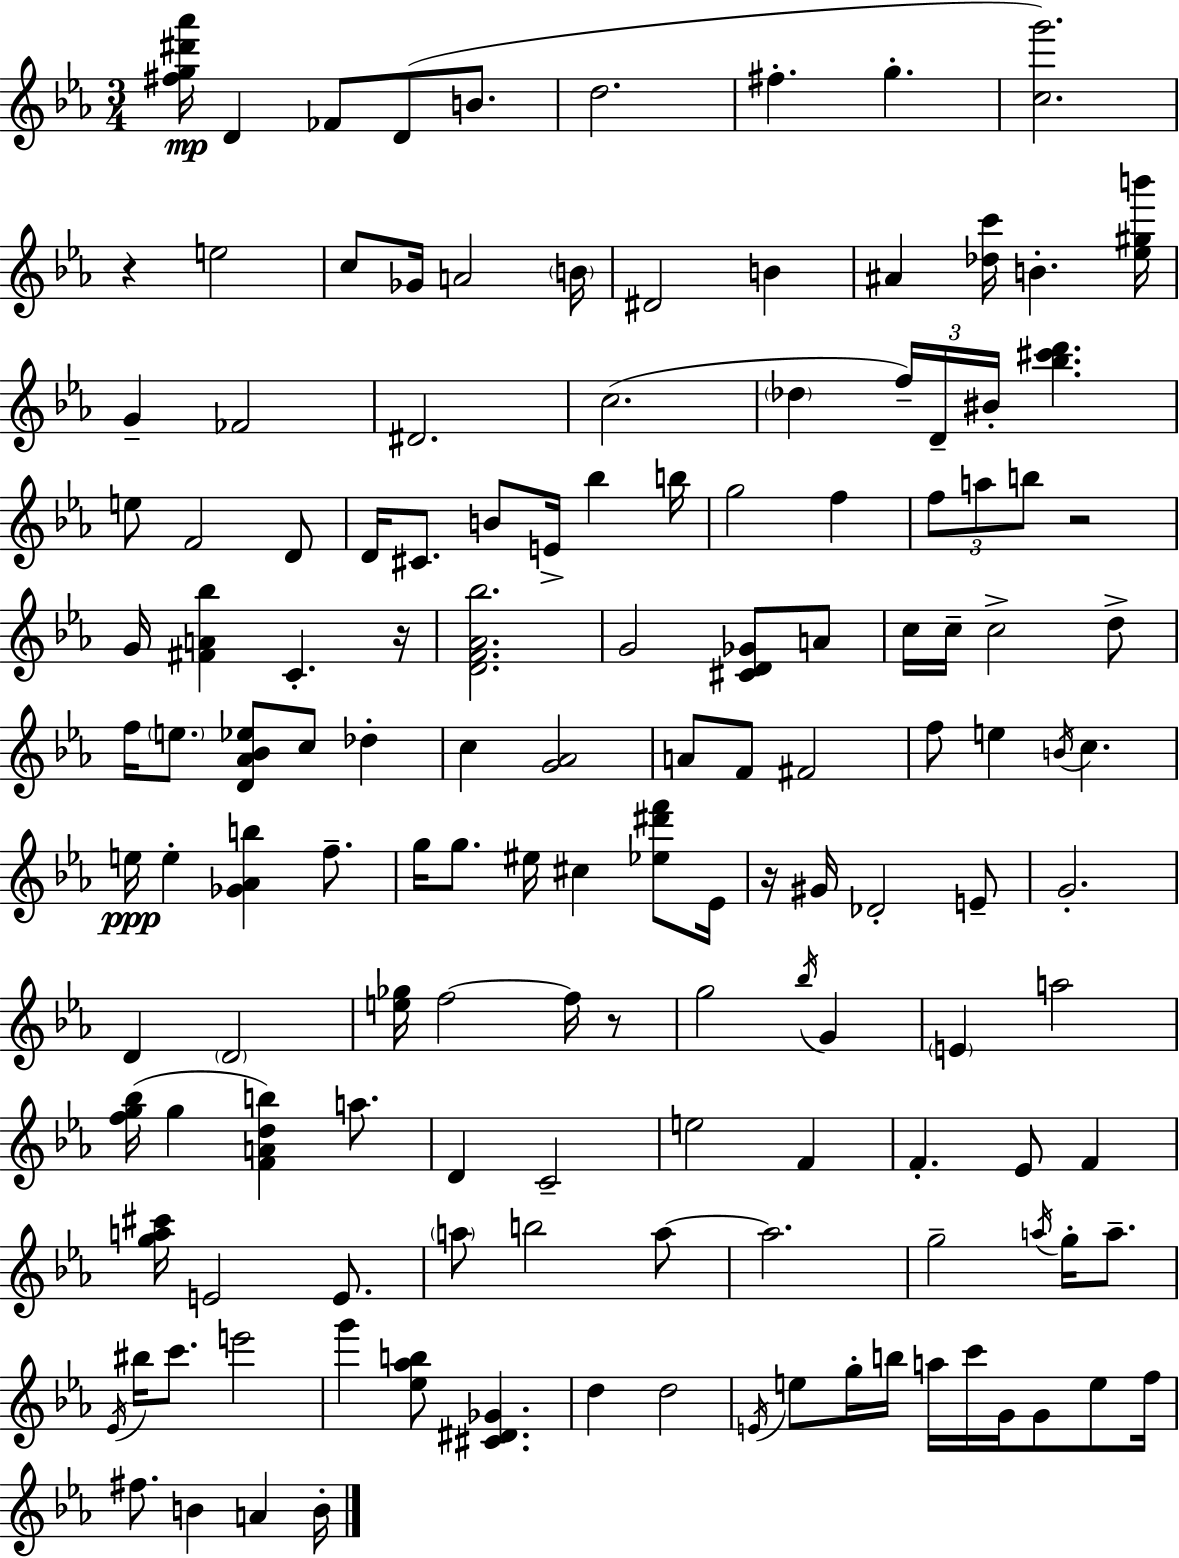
{
  \clef treble
  \numericTimeSignature
  \time 3/4
  \key ees \major
  <fis'' g'' dis''' aes'''>16\mp d'4 fes'8 d'8( b'8. | d''2. | fis''4.-. g''4.-. | <c'' g'''>2.) | \break r4 e''2 | c''8 ges'16 a'2 \parenthesize b'16 | dis'2 b'4 | ais'4 <des'' c'''>16 b'4.-. <ees'' gis'' b'''>16 | \break g'4-- fes'2 | dis'2. | c''2.( | \parenthesize des''4 \tuplet 3/2 { f''16--) d'16-- bis'16-. } <bes'' cis''' d'''>4. | \break e''8 f'2 d'8 | d'16 cis'8. b'8 e'16-> bes''4 b''16 | g''2 f''4 | \tuplet 3/2 { f''8 a''8 b''8 } r2 | \break g'16 <fis' a' bes''>4 c'4.-. r16 | <d' f' aes' bes''>2. | g'2 <cis' d' ges'>8 a'8 | c''16 c''16-- c''2-> d''8-> | \break f''16 \parenthesize e''8. <d' aes' bes' ees''>8 c''8 des''4-. | c''4 <g' aes'>2 | a'8 f'8 fis'2 | f''8 e''4 \acciaccatura { b'16 } c''4. | \break e''16\ppp e''4-. <ges' aes' b''>4 f''8.-- | g''16 g''8. eis''16 cis''4 <ees'' dis''' f'''>8 ees'16 | r16 gis'16 des'2-. e'8-- | g'2.-. | \break d'4 \parenthesize d'2 | <e'' ges''>16 f''2~ f''16 r8 | g''2 \acciaccatura { bes''16 } g'4 | \parenthesize e'4 a''2 | \break <f'' g'' bes''>16( g''4 <f' a' d'' b''>4) a''8. | d'4 c'2-- | e''2 f'4 | f'4.-. ees'8 f'4 | \break <g'' a'' cis'''>16 e'2 e'8. | \parenthesize a''8 b''2 a''8~ | a''2. | g''2-- \acciaccatura { a''16 } g''16-. a''8.-- | \break \acciaccatura { ees'16 } bis''16 c'''8. e'''2 | g'''4 <ees'' aes'' b''>8 <cis' dis' ges'>4. | d''4 d''2 | \acciaccatura { e'16 } e''8 g''16-. b''16 a''16 c'''16 g'16 g'8 e''8 f''16 | \break fis''8. b'4 a'4 b'16-. | \bar "|."
}